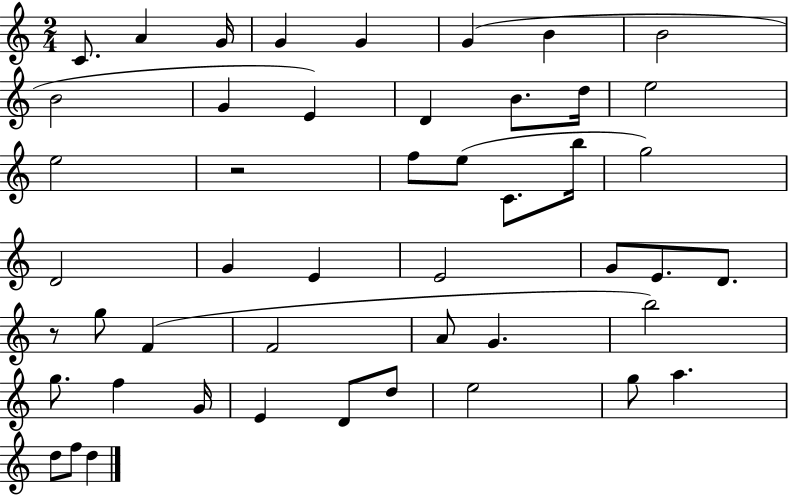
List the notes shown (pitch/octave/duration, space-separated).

C4/e. A4/q G4/s G4/q G4/q G4/q B4/q B4/h B4/h G4/q E4/q D4/q B4/e. D5/s E5/h E5/h R/h F5/e E5/e C4/e. B5/s G5/h D4/h G4/q E4/q E4/h G4/e E4/e. D4/e. R/e G5/e F4/q F4/h A4/e G4/q. B5/h G5/e. F5/q G4/s E4/q D4/e D5/e E5/h G5/e A5/q. D5/e F5/e D5/q